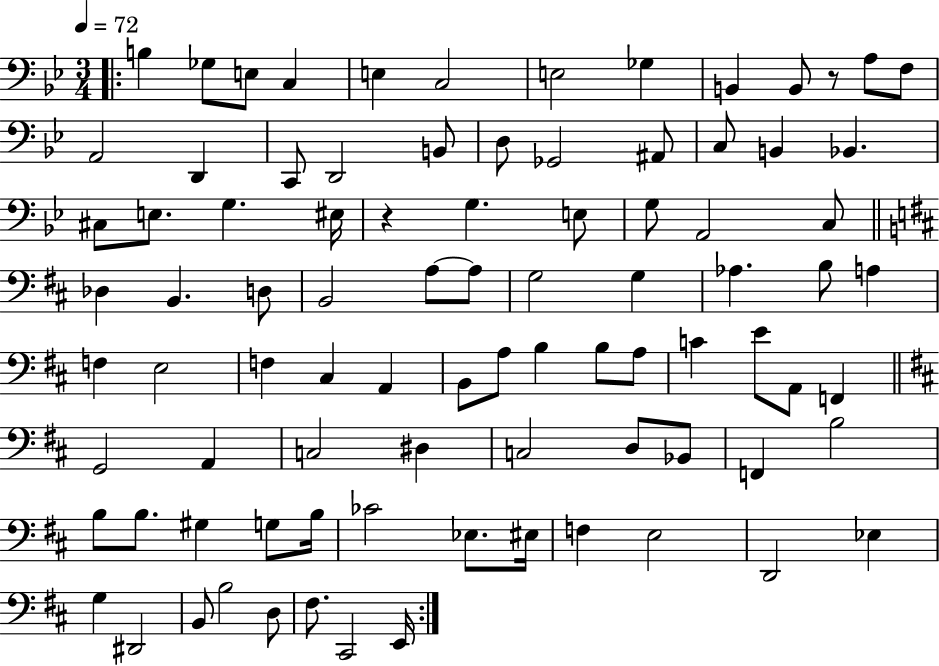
{
  \clef bass
  \numericTimeSignature
  \time 3/4
  \key bes \major
  \tempo 4 = 72
  \repeat volta 2 { \bar ".|:" b4 ges8 e8 c4 | e4 c2 | e2 ges4 | b,4 b,8 r8 a8 f8 | \break a,2 d,4 | c,8 d,2 b,8 | d8 ges,2 ais,8 | c8 b,4 bes,4. | \break cis8 e8. g4. eis16 | r4 g4. e8 | g8 a,2 c8 | \bar "||" \break \key d \major des4 b,4. d8 | b,2 a8~ a8 | g2 g4 | aes4. b8 a4 | \break f4 e2 | f4 cis4 a,4 | b,8 a8 b4 b8 a8 | c'4 e'8 a,8 f,4 | \break \bar "||" \break \key d \major g,2 a,4 | c2 dis4 | c2 d8 bes,8 | f,4 b2 | \break b8 b8. gis4 g8 b16 | ces'2 ees8. eis16 | f4 e2 | d,2 ees4 | \break g4 dis,2 | b,8 b2 d8 | fis8. cis,2 e,16 | }
}